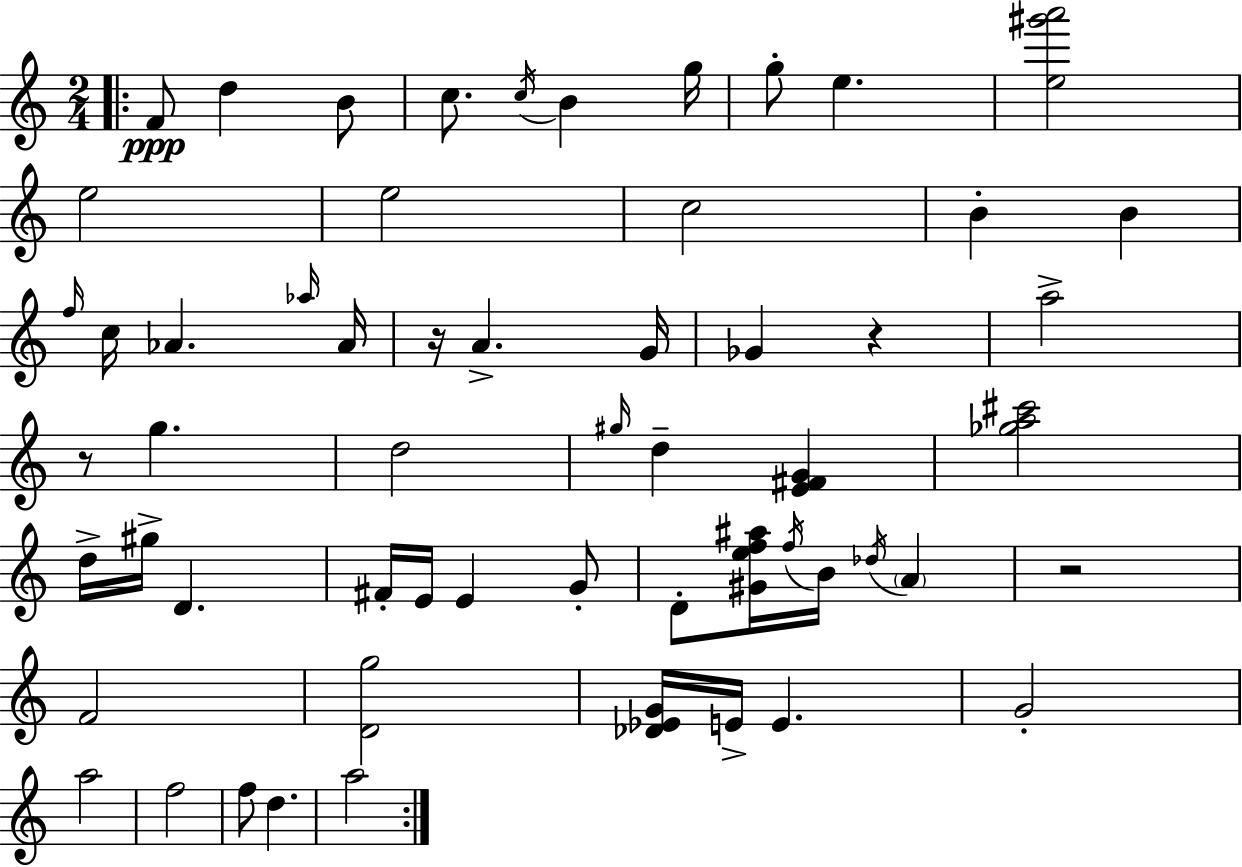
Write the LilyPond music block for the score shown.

{
  \clef treble
  \numericTimeSignature
  \time 2/4
  \key a \minor
  \repeat volta 2 { \bar ".|:" f'8\ppp d''4 b'8 | c''8. \acciaccatura { c''16 } b'4 g''16 | g''8-. e''4. | <e'' gis''' a'''>2 | \break e''2 | e''2 | c''2 | b'4-. b'4 | \break \grace { f''16 } c''16 aes'4. \grace { aes''16 } aes'16 | r16 a'4.-> g'16 | ges'4 r4 | a''2-> | \break r8 g''4. | d''2 | \grace { gis''16 } d''4-- <e' fis' g'>4 | <ges'' a'' cis'''>2 | \break d''16-> gis''16-> d'4. | fis'16-. e'16 e'4 g'8-. | d'8-. <gis' e'' f'' ais''>16 \acciaccatura { f''16 } b'16 \acciaccatura { des''16 } \parenthesize a'4 | r2 | \break f'2 | <d' g''>2 | <des' ees' g'>16 e'16-> e'4. | g'2-. | \break a''2 | f''2 | f''8 d''4. | a''2 | \break }
}